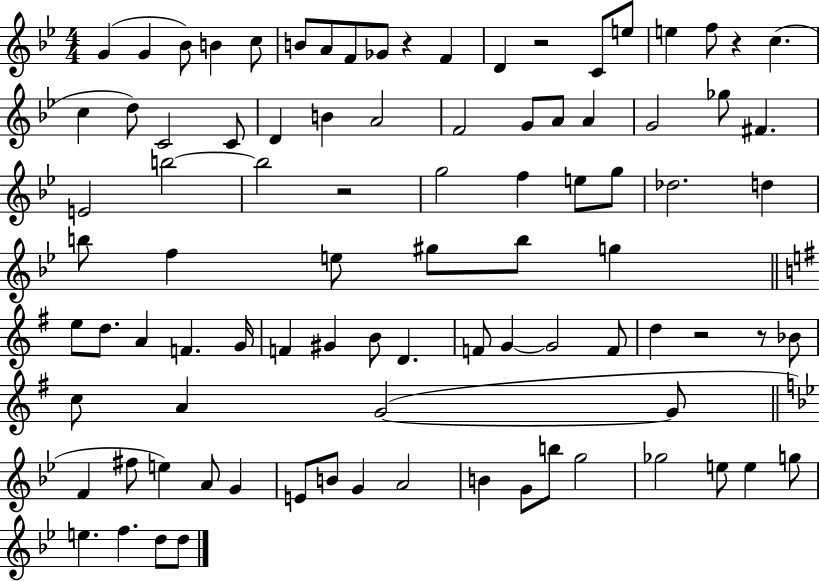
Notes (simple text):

G4/q G4/q Bb4/e B4/q C5/e B4/e A4/e F4/e Gb4/e R/q F4/q D4/q R/h C4/e E5/e E5/q F5/e R/q C5/q. C5/q D5/e C4/h C4/e D4/q B4/q A4/h F4/h G4/e A4/e A4/q G4/h Gb5/e F#4/q. E4/h B5/h B5/h R/h G5/h F5/q E5/e G5/e Db5/h. D5/q B5/e F5/q E5/e G#5/e B5/e G5/q E5/e D5/e. A4/q F4/q. G4/s F4/q G#4/q B4/e D4/q. F4/e G4/q G4/h F4/e D5/q R/h R/e Bb4/e C5/e A4/q G4/h G4/e F4/q F#5/e E5/q A4/e G4/q E4/e B4/e G4/q A4/h B4/q G4/e B5/e G5/h Gb5/h E5/e E5/q G5/e E5/q. F5/q. D5/e D5/e